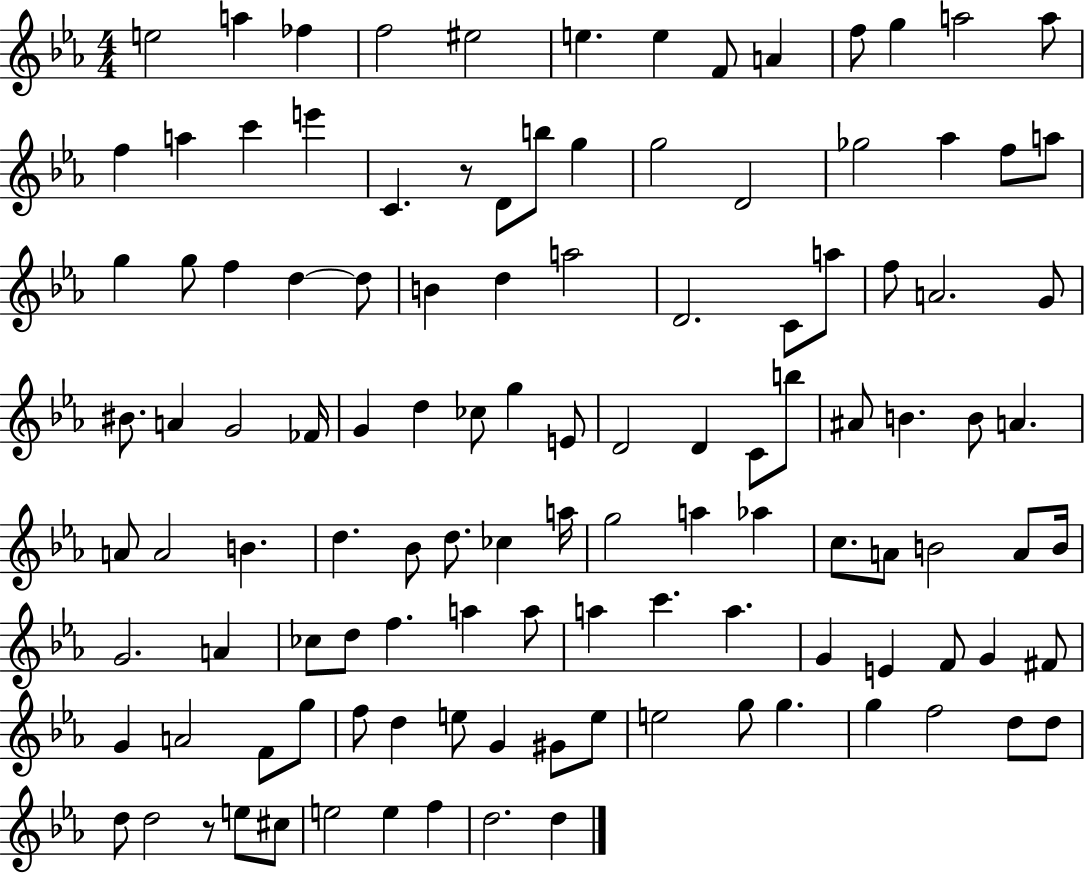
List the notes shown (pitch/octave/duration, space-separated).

E5/h A5/q Fb5/q F5/h E#5/h E5/q. E5/q F4/e A4/q F5/e G5/q A5/h A5/e F5/q A5/q C6/q E6/q C4/q. R/e D4/e B5/e G5/q G5/h D4/h Gb5/h Ab5/q F5/e A5/e G5/q G5/e F5/q D5/q D5/e B4/q D5/q A5/h D4/h. C4/e A5/e F5/e A4/h. G4/e B#4/e. A4/q G4/h Fb4/s G4/q D5/q Cb5/e G5/q E4/e D4/h D4/q C4/e B5/e A#4/e B4/q. B4/e A4/q. A4/e A4/h B4/q. D5/q. Bb4/e D5/e. Cb5/q A5/s G5/h A5/q Ab5/q C5/e. A4/e B4/h A4/e B4/s G4/h. A4/q Cb5/e D5/e F5/q. A5/q A5/e A5/q C6/q. A5/q. G4/q E4/q F4/e G4/q F#4/e G4/q A4/h F4/e G5/e F5/e D5/q E5/e G4/q G#4/e E5/e E5/h G5/e G5/q. G5/q F5/h D5/e D5/e D5/e D5/h R/e E5/e C#5/e E5/h E5/q F5/q D5/h. D5/q